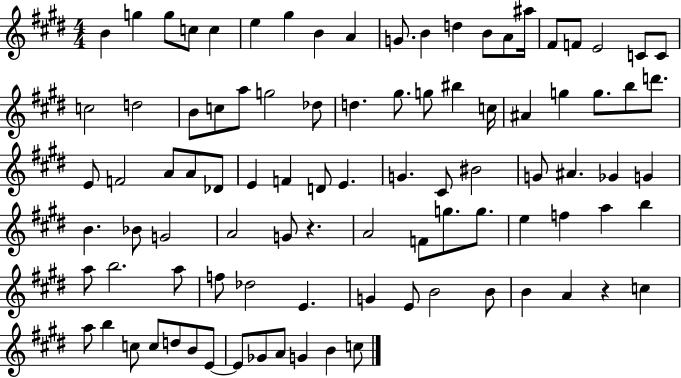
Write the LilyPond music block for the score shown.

{
  \clef treble
  \numericTimeSignature
  \time 4/4
  \key e \major
  b'4 g''4 g''8 c''8 c''4 | e''4 gis''4 b'4 a'4 | g'8. b'4 d''4 b'8 a'8 ais''16 | fis'8 f'8 e'2 c'8 c'8 | \break c''2 d''2 | b'8 c''8 a''8 g''2 des''8 | d''4. gis''8. g''8 bis''4 c''16 | ais'4 g''4 g''8. b''8 d'''8. | \break e'8 f'2 a'8 a'8 des'8 | e'4 f'4 d'8 e'4. | g'4. cis'8 bis'2 | g'8 ais'4. ges'4 g'4 | \break b'4. bes'8 g'2 | a'2 g'8 r4. | a'2 f'8 g''8. g''8. | e''4 f''4 a''4 b''4 | \break a''8 b''2. a''8 | f''8 des''2 e'4. | g'4 e'8 b'2 b'8 | b'4 a'4 r4 c''4 | \break a''8 b''4 c''8 c''8 d''8 b'8 e'8~ | e'8 ges'8 a'8 g'4 b'4 c''8 | \bar "|."
}